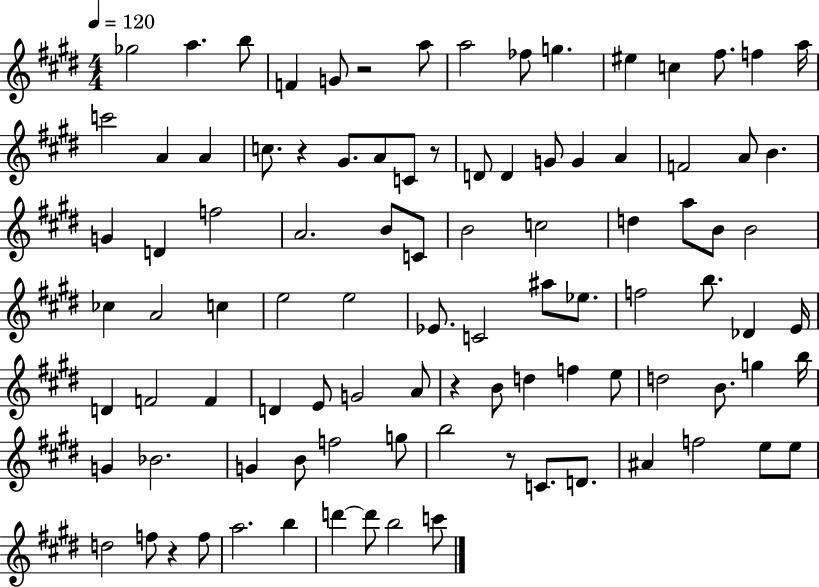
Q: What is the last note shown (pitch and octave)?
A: C6